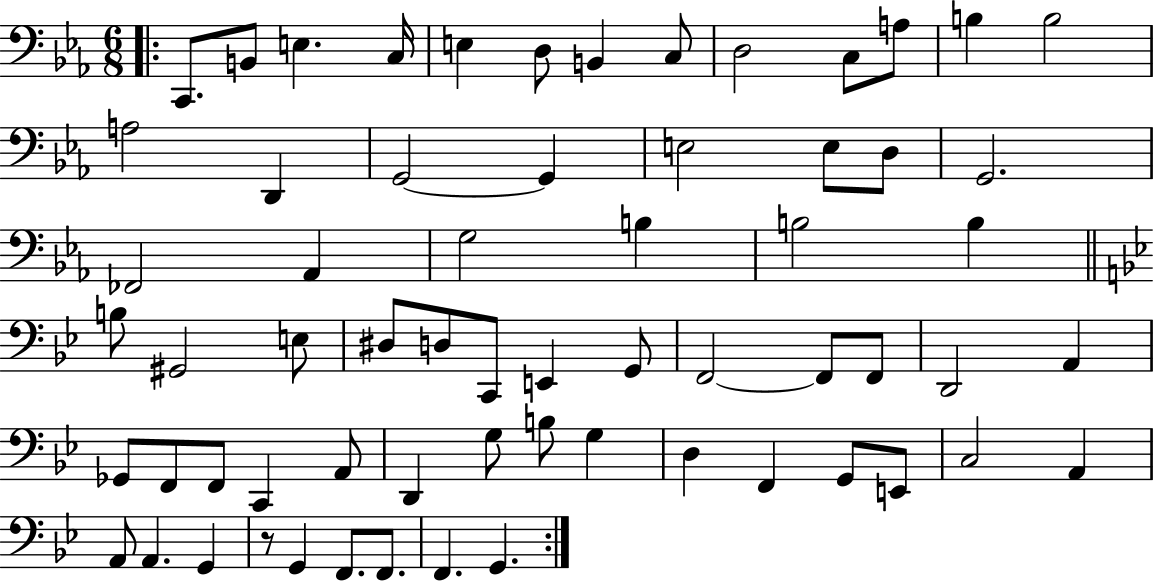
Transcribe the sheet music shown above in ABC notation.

X:1
T:
M:6/8
L:1/8
K:Eb clef=bass
|: C,,3/2 =B,, =E,3 C,/2 | =E,2 D, =B,,2 C, | D,4 C, =A, | =B,2 =B,4 |
=A,4 D,,2 | G,,4- G,,2 | =E,4 =E, D, | G,,6 |
_F,,4 A,,2 | G,4 =B,2 | =B,4 =B,2 ||
K:Gm clef=bass
=B, ^G,,4 =E, | ^D, =D, C,, =E,,2 G,, | F,,4- F,, F,, | D,,4 A,,2 |
_G,, F,, F,, C,,2 A,, | D,,2 G, =B, G,2 | D,2 F,,2 G,, =E,, | C,4 A,,2 |
A,, A,,3 G,,2 | z G,,2 F,,3/2 F,,3/2 | F,,3 G,,3 :|